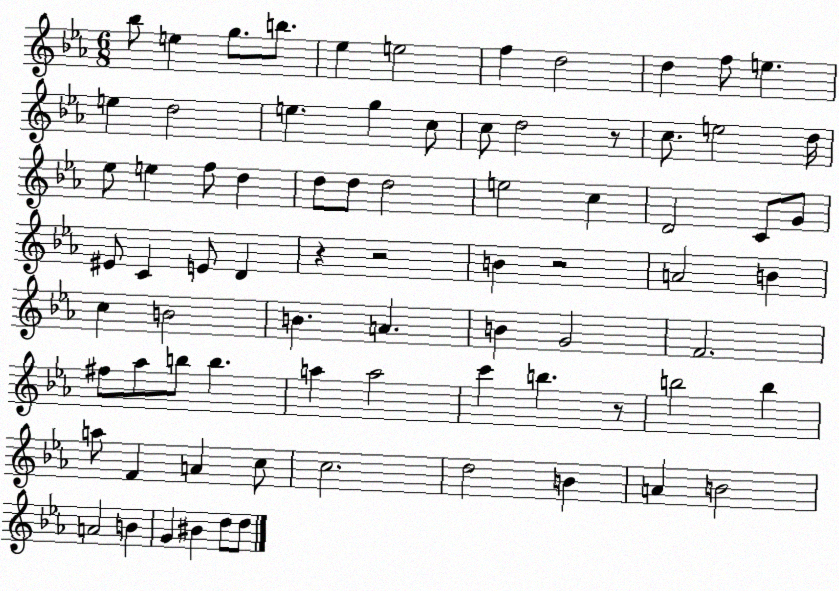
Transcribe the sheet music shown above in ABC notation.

X:1
T:
M:6/8
L:1/8
K:Eb
b =e2 g3/2 =b3/2 | e2 =e4 | f2 d4 | d2 f =e3 |
=e2 d4 | =e3 g2 c | c d4 z | c3/2 =e4 d/2 |
e =e2 f d2 | d d d4 | =e4 c2 | D4 C G |
^E C2 =E D2 | z2 z4 | =B2 z4 | =A4 =B2 |
c2 =B4 | =B3 =A3 | =B2 G4 | F6 |
^f a =b =b3 | =a2 =a4 | c'2 =b3 z | =b4 =b2 |
=a F2 =A2 c | c6 | d4 =B2 | =A2 =B4 |
=A4 =B2 | G2 ^B2 d d |]